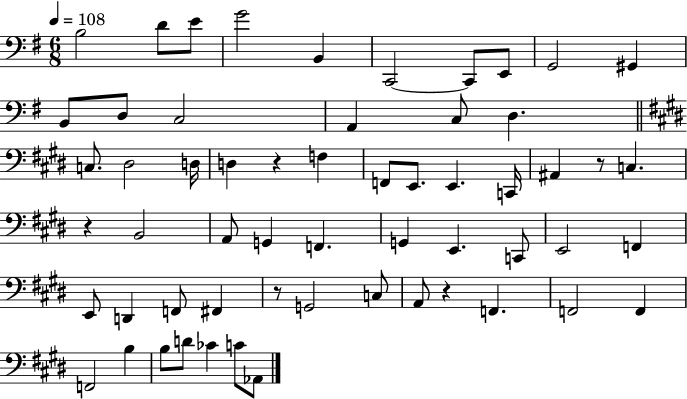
X:1
T:
M:6/8
L:1/8
Q:1/4=108
K:G clef=bass
B,4 D E | G4 B,,2 | C,,4- C,, E,, | G,,4 ^G,,2 |
B,, D, C,4 | A,,2 C, D,3 ||
K:E clef=bass
=C,3/2 D,4 =D,/2 | =D,2 z2 =F,2 | =F,, E,,3/2 E,,3 =C,,/2 | ^A,,2 z =C,3 |
z2 B,,4 | A,, =G,,2 =F,,3 | =G,,2 E,,3 =C,, | E,,4 =F,,2 |
E,, =D,,2 =F,, ^F,,2 | z =G,,4 =C, | A,, z2 =F,,3 | =F,,4 =F,,2 |
=F,,4 B,2 | B, =D _C2 =C _A,, |]